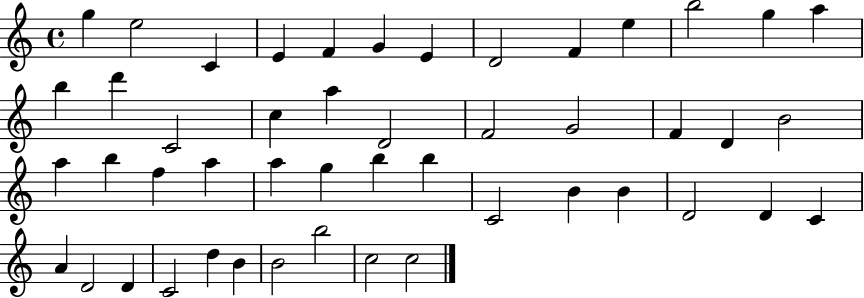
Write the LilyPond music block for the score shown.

{
  \clef treble
  \time 4/4
  \defaultTimeSignature
  \key c \major
  g''4 e''2 c'4 | e'4 f'4 g'4 e'4 | d'2 f'4 e''4 | b''2 g''4 a''4 | \break b''4 d'''4 c'2 | c''4 a''4 d'2 | f'2 g'2 | f'4 d'4 b'2 | \break a''4 b''4 f''4 a''4 | a''4 g''4 b''4 b''4 | c'2 b'4 b'4 | d'2 d'4 c'4 | \break a'4 d'2 d'4 | c'2 d''4 b'4 | b'2 b''2 | c''2 c''2 | \break \bar "|."
}